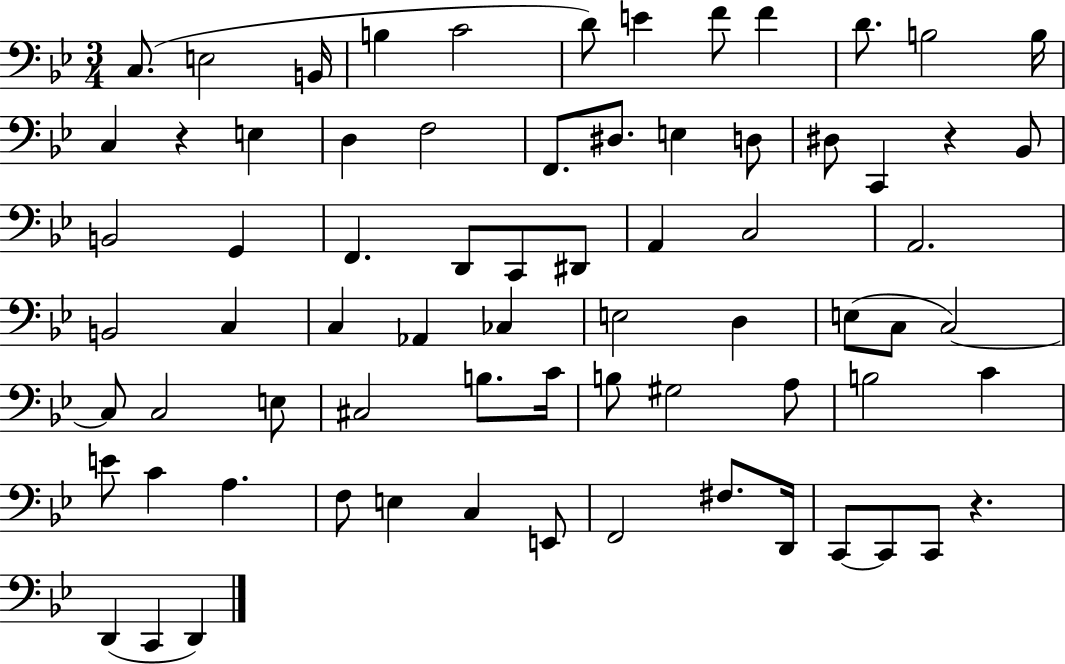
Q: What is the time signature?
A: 3/4